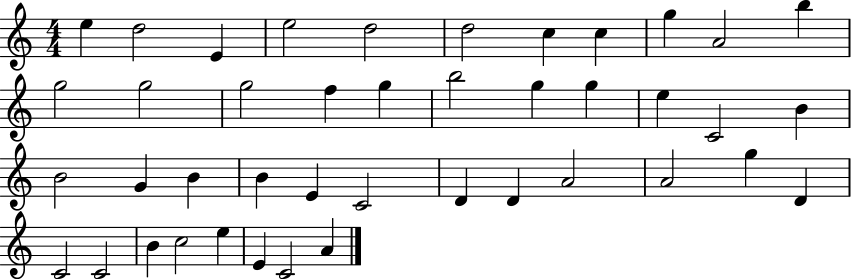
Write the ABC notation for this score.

X:1
T:
M:4/4
L:1/8
K:C
e2 d4 E2 | e4 d4 | d4 c2 c2 | g2 A4 b2 |
g4 g4 | g4 f2 g2 | b4 g2 g2 | e2 C4 B2 |
B4 G2 B2 | B2 E2 C4 | D2 D2 A4 | A4 g2 D2 |
C4 C4 | B2 c4 e2 | E2 C4 A2 |]